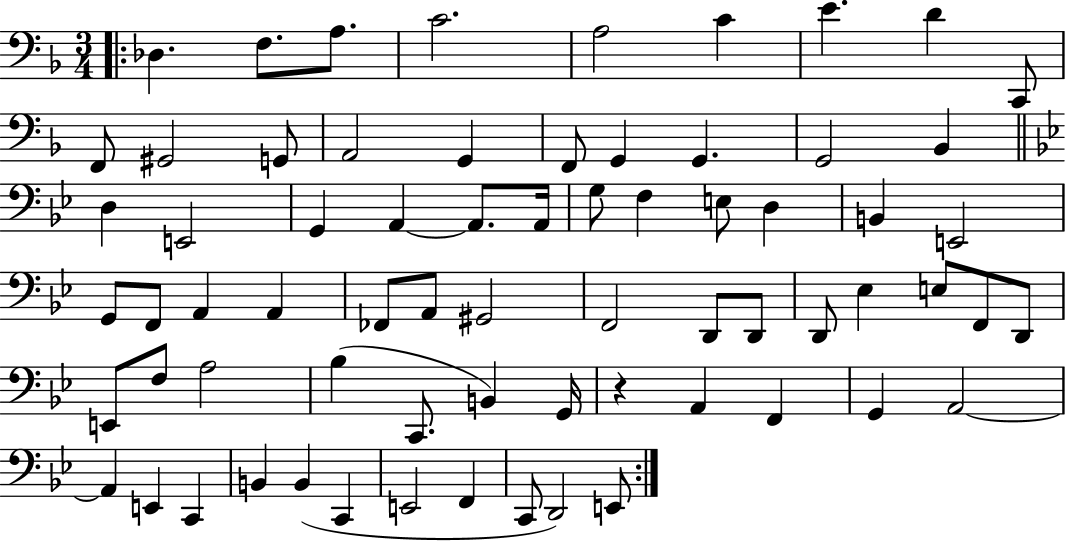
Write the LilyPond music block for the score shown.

{
  \clef bass
  \numericTimeSignature
  \time 3/4
  \key f \major
  \repeat volta 2 { \bar ".|:" des4. f8. a8. | c'2. | a2 c'4 | e'4. d'4 c,8 | \break f,8 gis,2 g,8 | a,2 g,4 | f,8 g,4 g,4. | g,2 bes,4 | \break \bar "||" \break \key bes \major d4 e,2 | g,4 a,4~ a,8. a,16 | g8 f4 e8 d4 | b,4 e,2 | \break g,8 f,8 a,4 a,4 | fes,8 a,8 gis,2 | f,2 d,8 d,8 | d,8 ees4 e8 f,8 d,8 | \break e,8 f8 a2 | bes4( c,8. b,4) g,16 | r4 a,4 f,4 | g,4 a,2~ | \break a,4 e,4 c,4 | b,4 b,4( c,4 | e,2 f,4 | c,8 d,2) e,8 | \break }
}